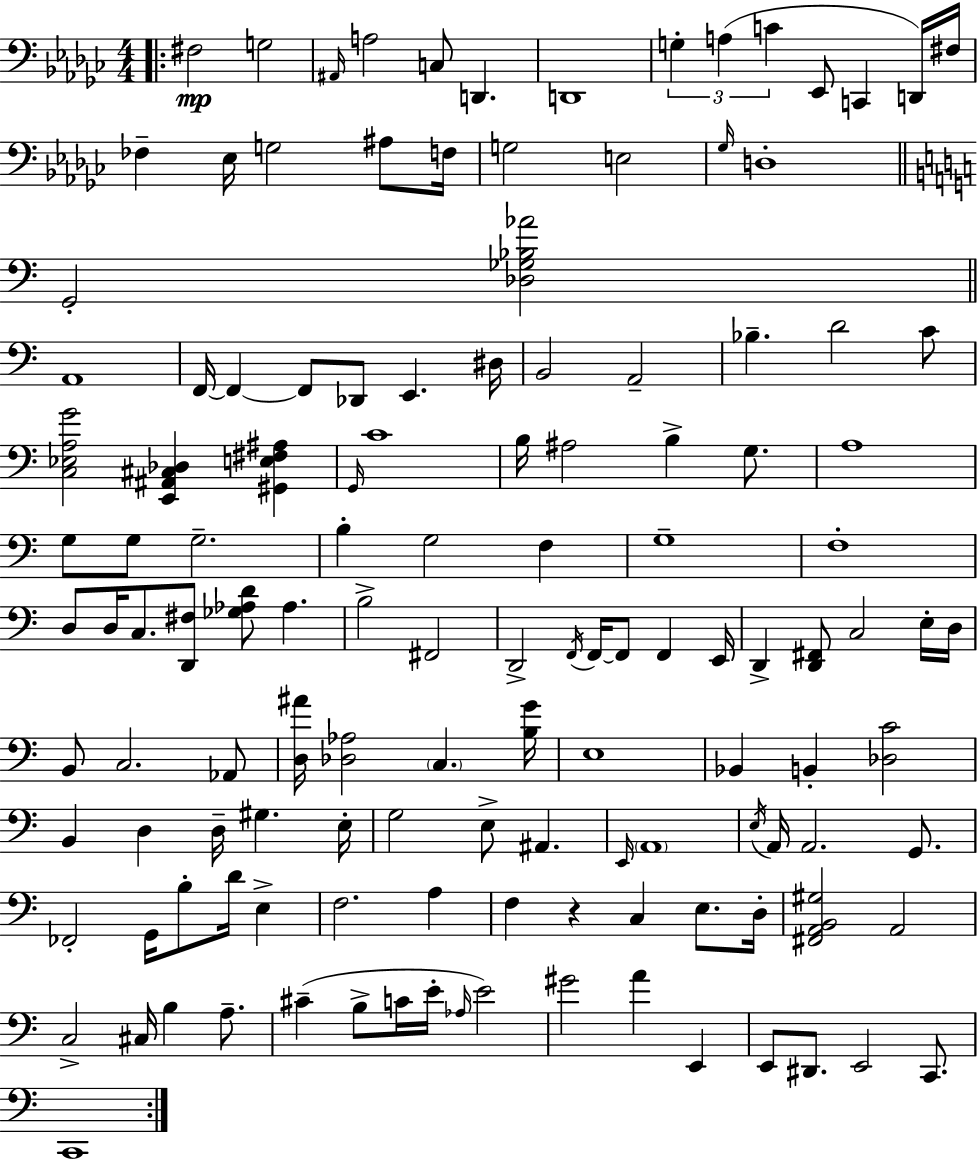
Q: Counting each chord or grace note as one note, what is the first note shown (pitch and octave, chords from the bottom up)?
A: F#3